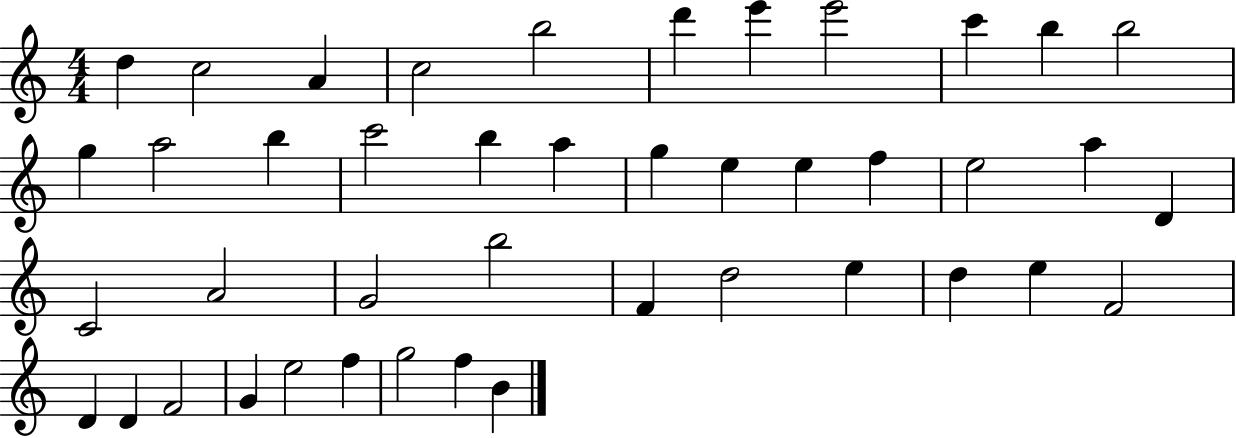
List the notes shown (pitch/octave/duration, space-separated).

D5/q C5/h A4/q C5/h B5/h D6/q E6/q E6/h C6/q B5/q B5/h G5/q A5/h B5/q C6/h B5/q A5/q G5/q E5/q E5/q F5/q E5/h A5/q D4/q C4/h A4/h G4/h B5/h F4/q D5/h E5/q D5/q E5/q F4/h D4/q D4/q F4/h G4/q E5/h F5/q G5/h F5/q B4/q